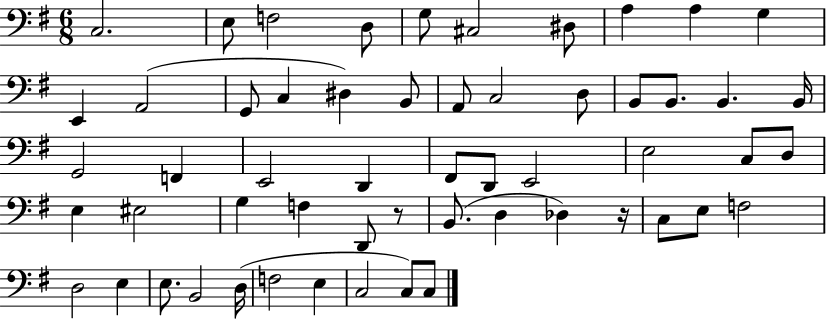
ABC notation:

X:1
T:
M:6/8
L:1/8
K:G clef=bass
C,6 | E, =F,4 D, | G, ^C,4 ^D, | A,2 A,2 G,2 |
E,,2 (A,,4 | G,, C,2 ^D,2) B,, | A,, C,4 D, | B,, B,,3/2 B,,3 B,,/2 |
G,,4 =F,,2 | E,,4 D,,2 | F,, D,, E,,4 | E,4 C, D, |
E,2 ^E,4 | G,2 =F,2 D,, z | (B,,3/2 D,2 _D,2) z/2 | C, E, =F,4 |
D,4 E,2 | E,3/2 B,,4 (D,/2 | =F,4 E,2 | C,4 C,) C, |]